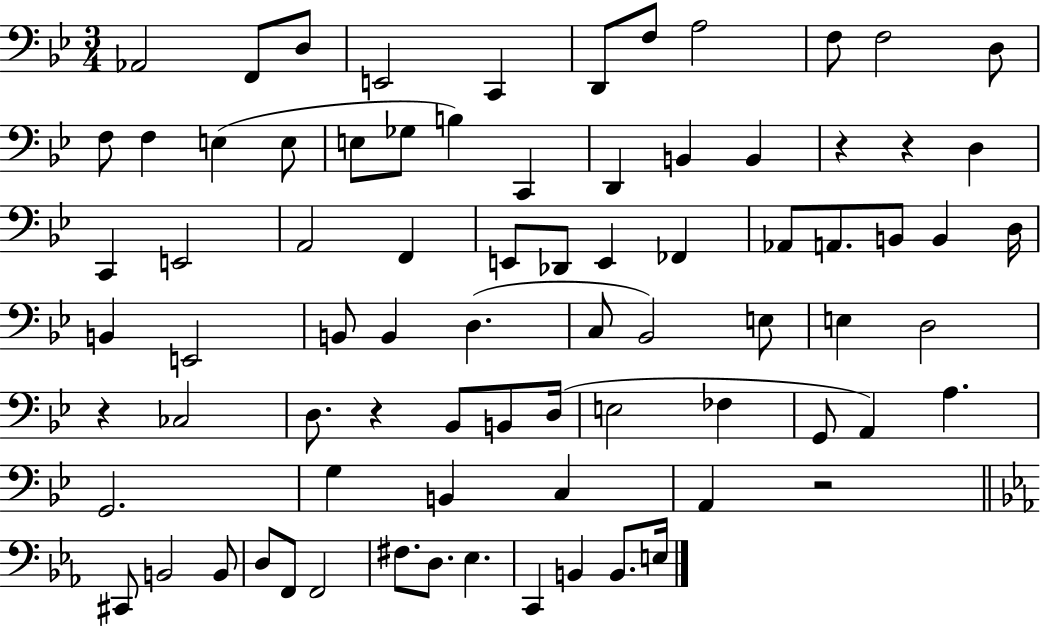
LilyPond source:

{
  \clef bass
  \numericTimeSignature
  \time 3/4
  \key bes \major
  aes,2 f,8 d8 | e,2 c,4 | d,8 f8 a2 | f8 f2 d8 | \break f8 f4 e4( e8 | e8 ges8 b4) c,4 | d,4 b,4 b,4 | r4 r4 d4 | \break c,4 e,2 | a,2 f,4 | e,8 des,8 e,4 fes,4 | aes,8 a,8. b,8 b,4 d16 | \break b,4 e,2 | b,8 b,4 d4.( | c8 bes,2) e8 | e4 d2 | \break r4 ces2 | d8. r4 bes,8 b,8 d16( | e2 fes4 | g,8 a,4) a4. | \break g,2. | g4 b,4 c4 | a,4 r2 | \bar "||" \break \key c \minor cis,8 b,2 b,8 | d8 f,8 f,2 | fis8. d8. ees4. | c,4 b,4 b,8. e16 | \break \bar "|."
}